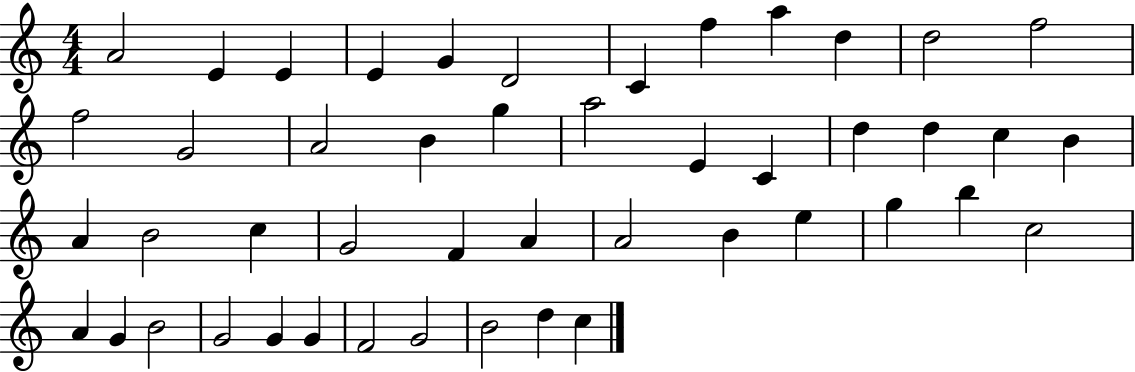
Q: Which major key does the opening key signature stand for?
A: C major